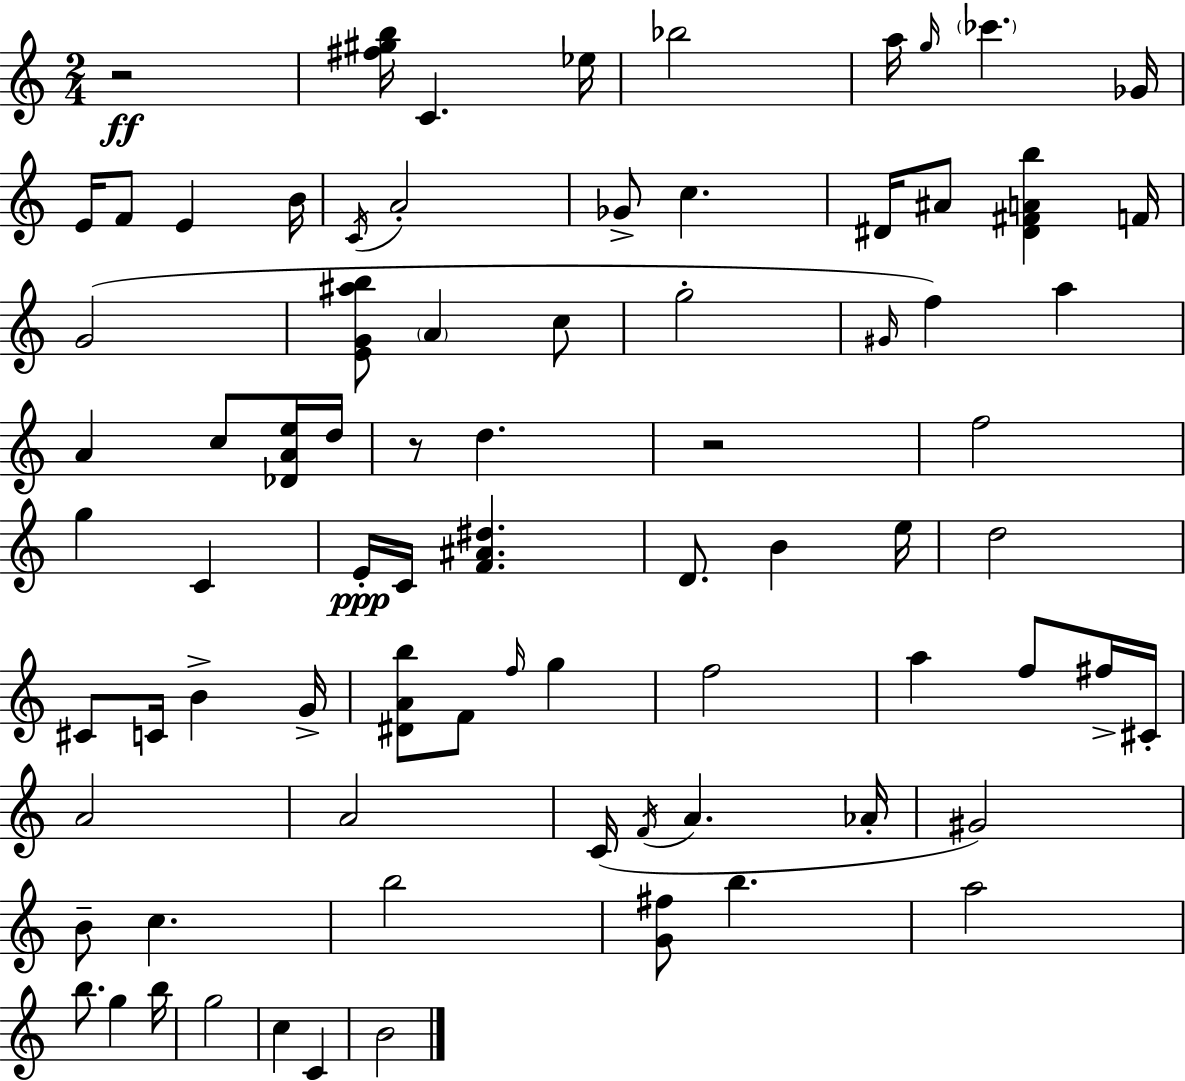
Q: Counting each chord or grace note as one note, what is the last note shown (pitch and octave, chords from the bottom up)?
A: B4